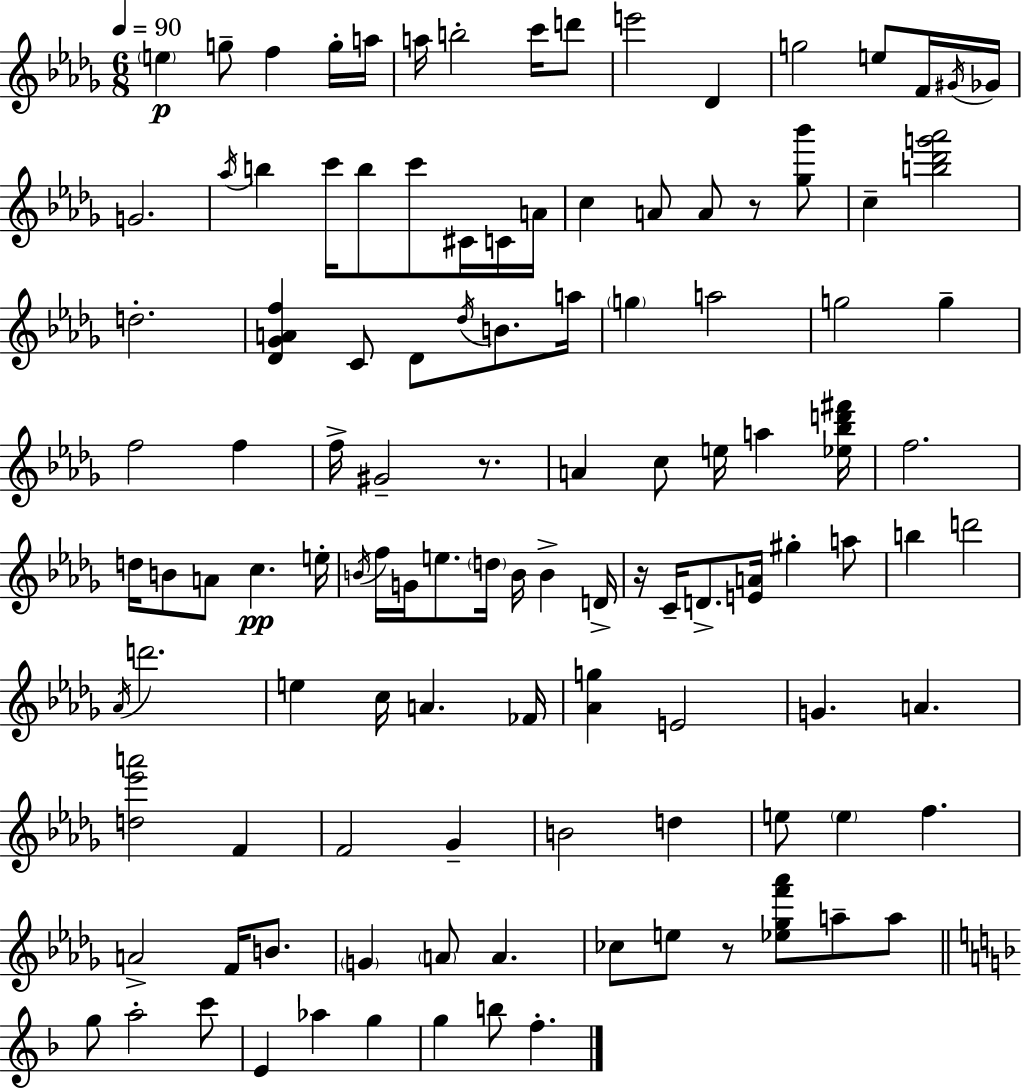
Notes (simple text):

E5/q G5/e F5/q G5/s A5/s A5/s B5/h C6/s D6/e E6/h Db4/q G5/h E5/e F4/s {G#4/s} Gb4/s G4/h. {Ab5/s} B5/q C6/s B5/e C6/e C#4/s C4/s A4/s C5/q A4/e A4/e R/e [Gb5,Bb6]/e C5/q [B5,Db6,G6,Ab6]/h D5/h. [Db4,Gb4,A4,F5]/q C4/e Db4/e {Db5/s} B4/e. A5/s G5/q A5/h G5/h G5/q F5/h F5/q F5/s G#4/h R/e. A4/q C5/e E5/s A5/q [Eb5,Bb5,D6,F#6]/s F5/h. D5/s B4/e A4/e C5/q. E5/s {B4/s} F5/s G4/s E5/e. D5/s B4/s B4/q D4/s R/s C4/s D4/e. [E4,A4]/s G#5/q A5/e B5/q D6/h {Ab4/s} D6/h. E5/q C5/s A4/q. Fb4/s [Ab4,G5]/q E4/h G4/q. A4/q. [D5,Eb6,A6]/h F4/q F4/h Gb4/q B4/h D5/q E5/e E5/q F5/q. A4/h F4/s B4/e. G4/q A4/e A4/q. Cb5/e E5/e R/e [Eb5,Gb5,F6,Ab6]/e A5/e A5/e G5/e A5/h C6/e E4/q Ab5/q G5/q G5/q B5/e F5/q.